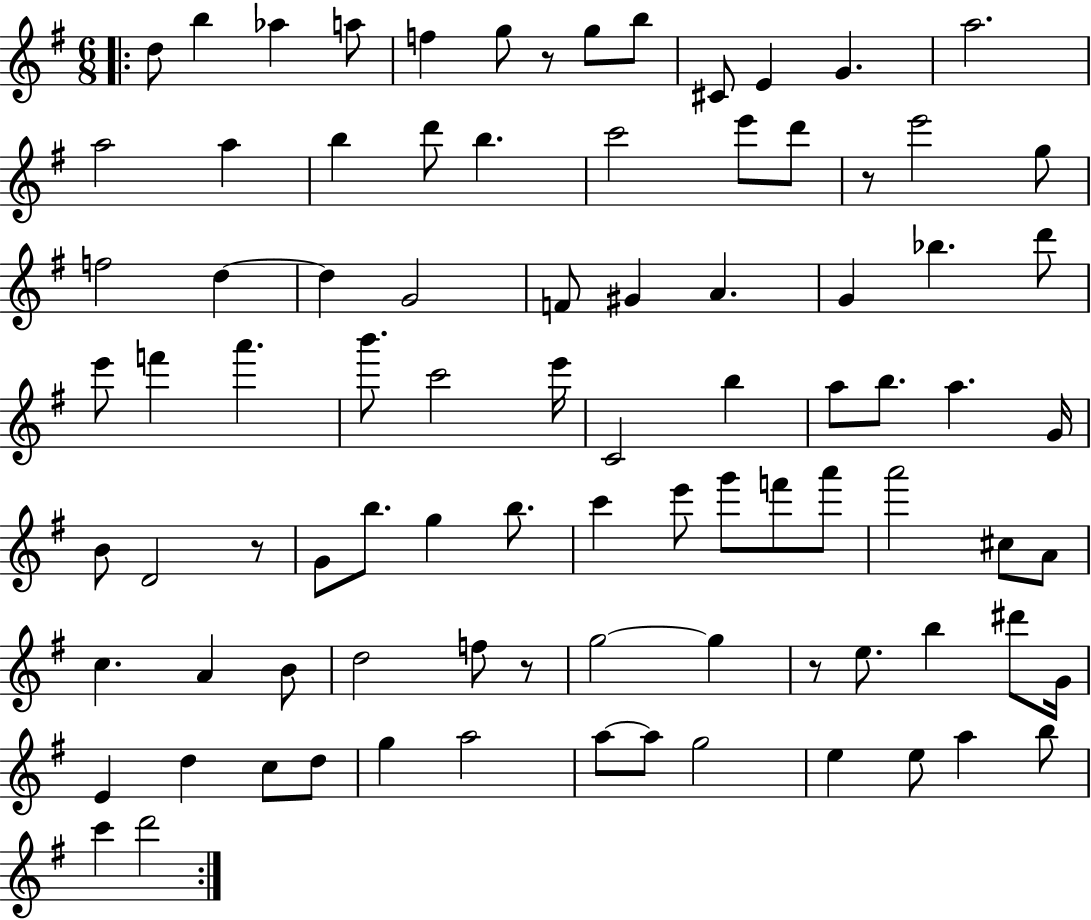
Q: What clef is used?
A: treble